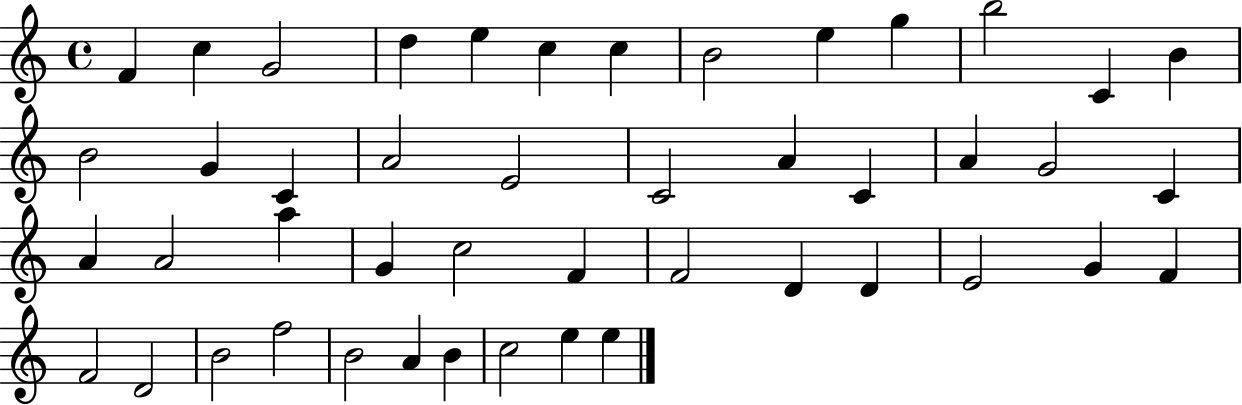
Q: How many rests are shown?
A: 0